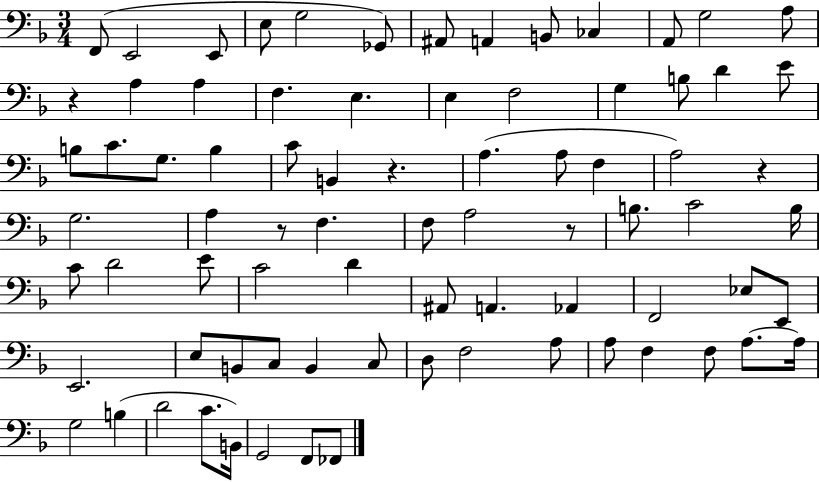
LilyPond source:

{
  \clef bass
  \numericTimeSignature
  \time 3/4
  \key f \major
  f,8( e,2 e,8 | e8 g2 ges,8) | ais,8 a,4 b,8 ces4 | a,8 g2 a8 | \break r4 a4 a4 | f4. e4. | e4 f2 | g4 b8 d'4 e'8 | \break b8 c'8. g8. b4 | c'8 b,4 r4. | a4.( a8 f4 | a2) r4 | \break g2. | a4 r8 f4. | f8 a2 r8 | b8. c'2 b16 | \break c'8 d'2 e'8 | c'2 d'4 | ais,8 a,4. aes,4 | f,2 ees8 e,8 | \break e,2. | e8 b,8 c8 b,4 c8 | d8 f2 a8 | a8 f4 f8 a8.~ a16 | \break g2 b4( | d'2 c'8. b,16) | g,2 f,8 fes,8 | \bar "|."
}